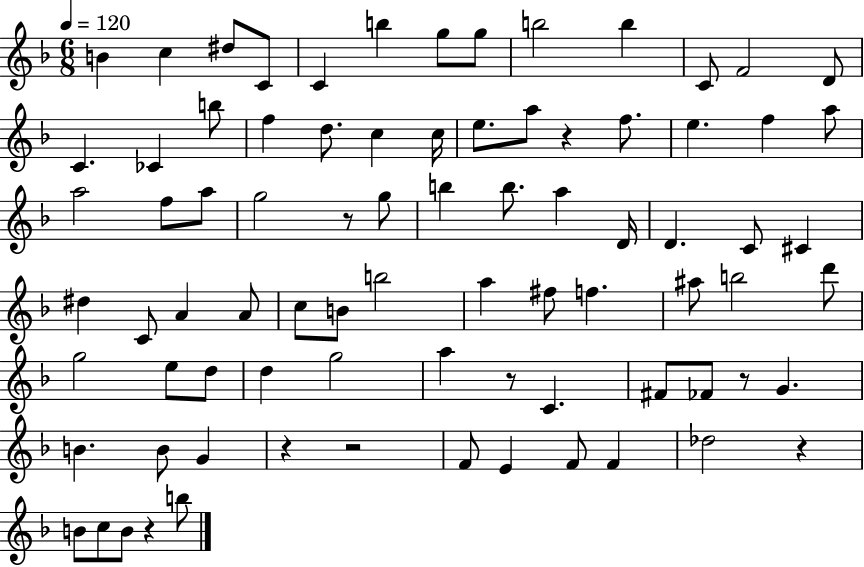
X:1
T:
M:6/8
L:1/8
Q:1/4=120
K:F
=B2 c2 ^d C | C2 =b2 g g | =b4 =b2 | C F4 D |
C3 _C2 =b | f2 d3/2 c2 c/2 | e3/2 a z2 f3/2 | e3 f2 a |
a4 f a | g4 z g | =b2 =b3/2 a2 D/2 | D3 C ^C2 |
^d2 C A2 A | c =B =b4 | a2 ^f =f3 | ^a =b4 d' |
g4 e d | d2 g4 | a2 z C3 | ^F _F z G3 |
=B3 =B G2 | z2 z4 | F E2 F F2 | _d4 z2 |
=B c =B z2 =b |]